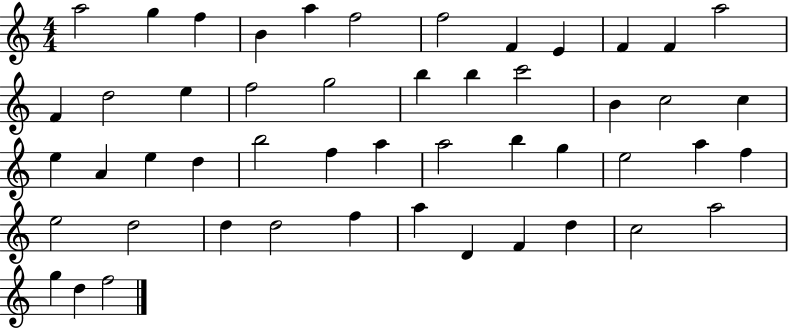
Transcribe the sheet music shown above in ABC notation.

X:1
T:
M:4/4
L:1/8
K:C
a4 g2 f2 | B2 a2 f4 | f4 F2 E2 | F2 F2 a4 |
F2 d4 e2 | f4 g4 | b2 b2 c'4 | B2 c4 c2 |
e2 A2 e2 d2 | b4 f2 a2 | a4 b2 g2 | e4 a2 f2 |
e4 d4 | d2 d4 f2 | a2 D2 F2 d2 | c4 a4 |
g2 d2 f4 |]